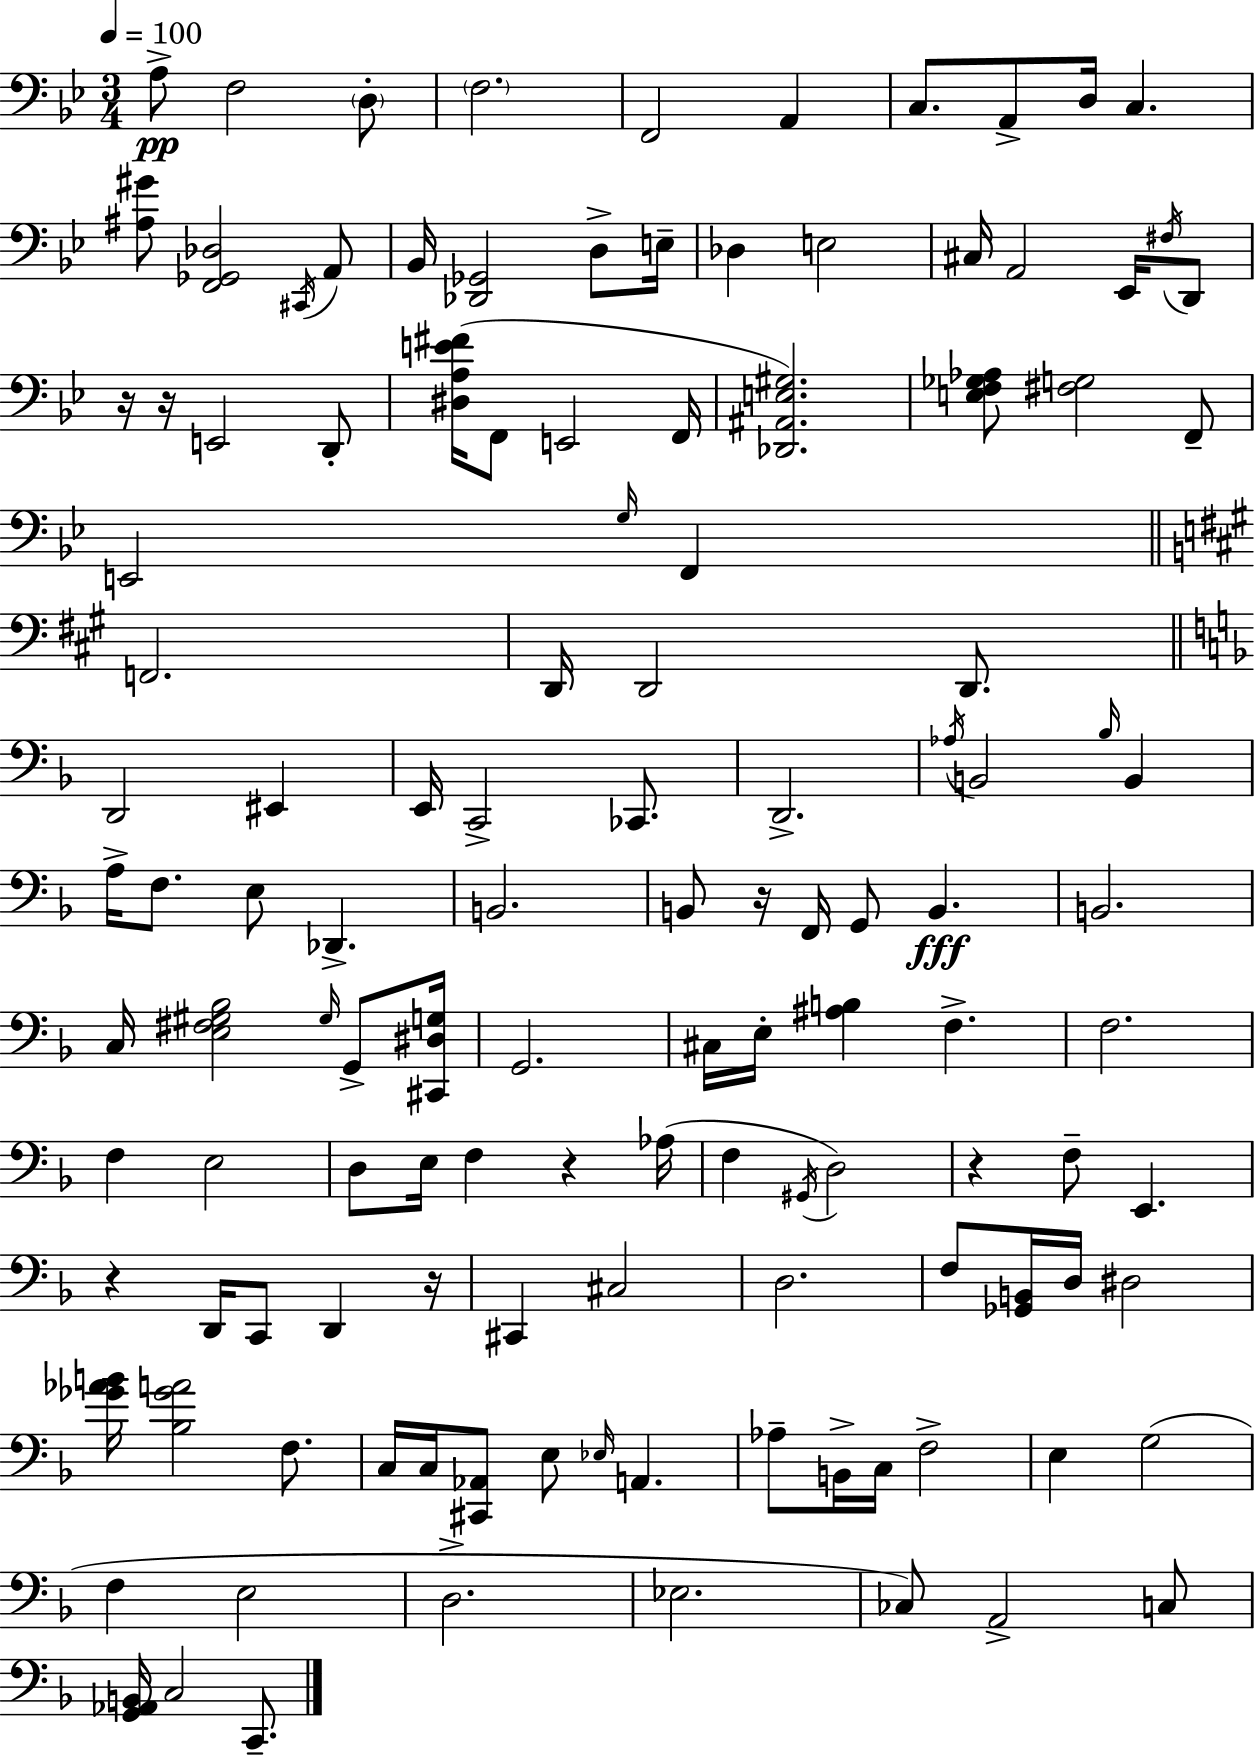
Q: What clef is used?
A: bass